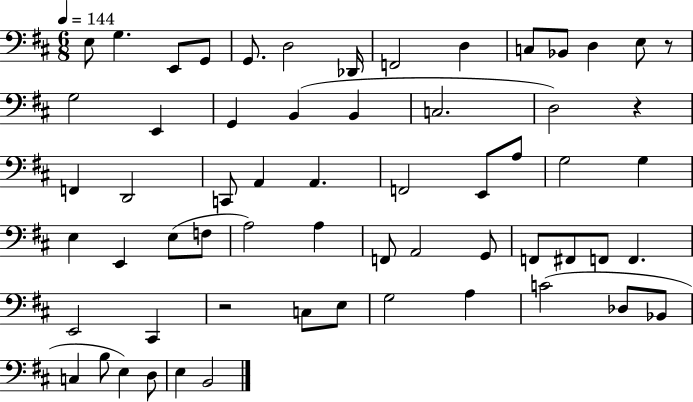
{
  \clef bass
  \numericTimeSignature
  \time 6/8
  \key d \major
  \tempo 4 = 144
  e8 g4. e,8 g,8 | g,8. d2 des,16 | f,2 d4 | c8 bes,8 d4 e8 r8 | \break g2 e,4 | g,4 b,4( b,4 | c2. | d2) r4 | \break f,4 d,2 | c,8 a,4 a,4. | f,2 e,8 a8 | g2 g4 | \break e4 e,4 e8( f8 | a2) a4 | f,8 a,2 g,8 | f,8 fis,8 f,8 f,4. | \break e,2 cis,4 | r2 c8 e8 | g2 a4 | c'2( des8 bes,8 | \break c4 b8 e4) d8 | e4 b,2 | \bar "|."
}